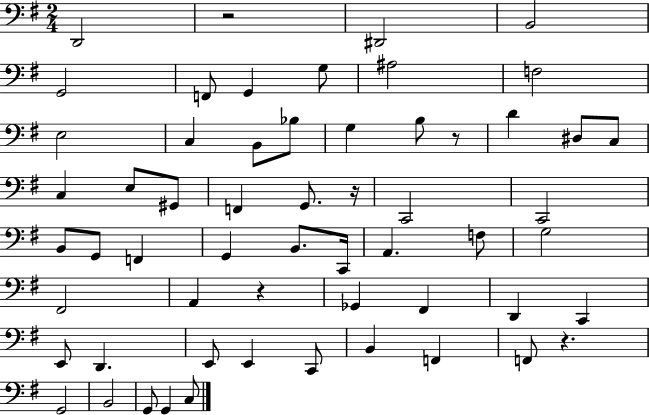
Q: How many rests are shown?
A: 5